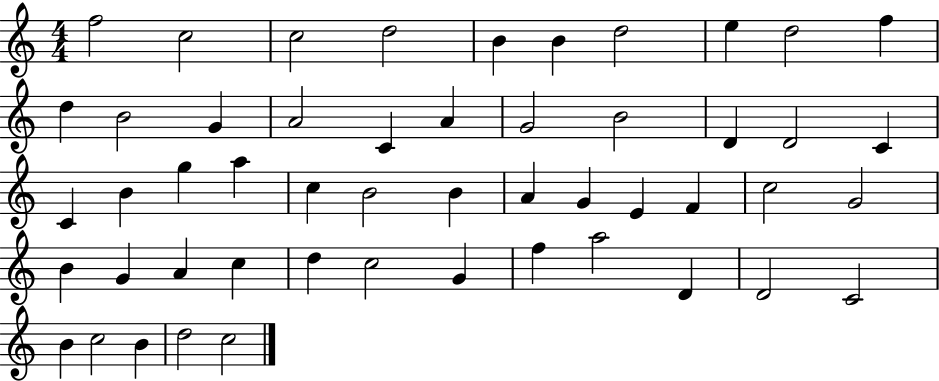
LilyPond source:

{
  \clef treble
  \numericTimeSignature
  \time 4/4
  \key c \major
  f''2 c''2 | c''2 d''2 | b'4 b'4 d''2 | e''4 d''2 f''4 | \break d''4 b'2 g'4 | a'2 c'4 a'4 | g'2 b'2 | d'4 d'2 c'4 | \break c'4 b'4 g''4 a''4 | c''4 b'2 b'4 | a'4 g'4 e'4 f'4 | c''2 g'2 | \break b'4 g'4 a'4 c''4 | d''4 c''2 g'4 | f''4 a''2 d'4 | d'2 c'2 | \break b'4 c''2 b'4 | d''2 c''2 | \bar "|."
}